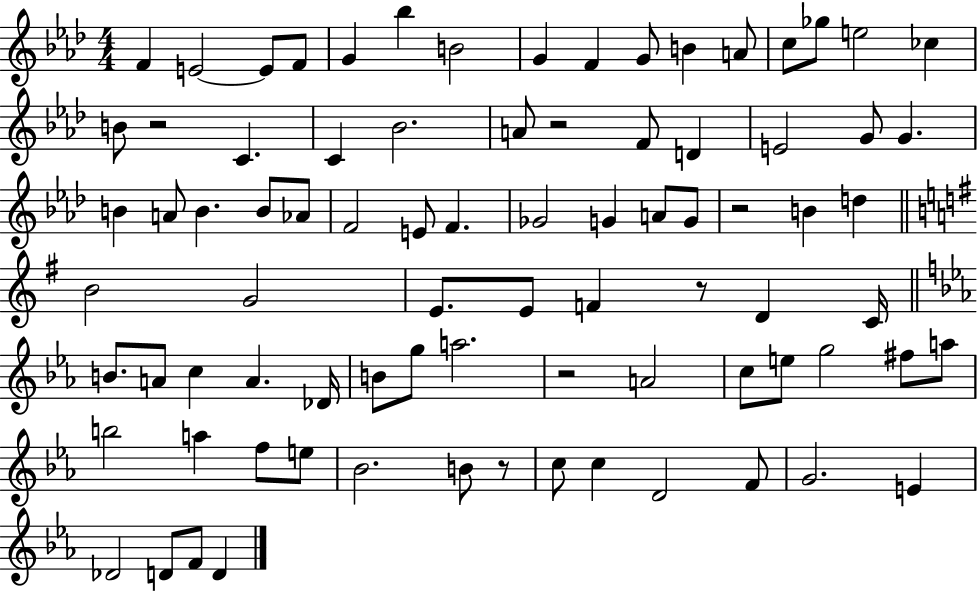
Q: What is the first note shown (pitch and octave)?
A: F4